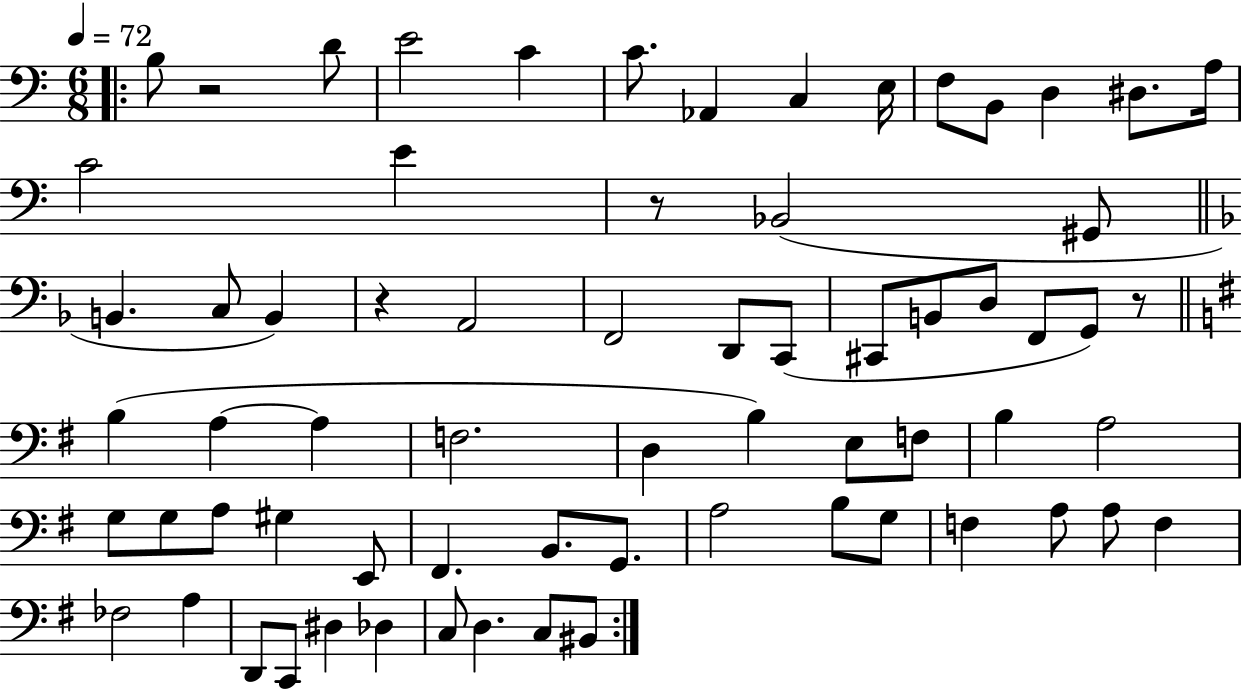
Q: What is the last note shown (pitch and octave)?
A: B#2